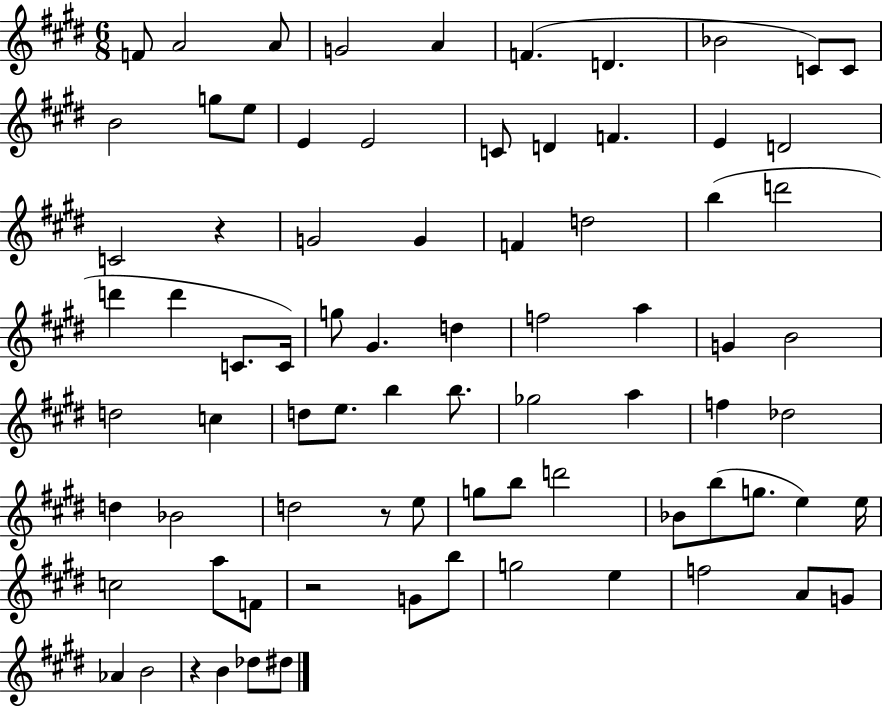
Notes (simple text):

F4/e A4/h A4/e G4/h A4/q F4/q. D4/q. Bb4/h C4/e C4/e B4/h G5/e E5/e E4/q E4/h C4/e D4/q F4/q. E4/q D4/h C4/h R/q G4/h G4/q F4/q D5/h B5/q D6/h D6/q D6/q C4/e. C4/s G5/e G#4/q. D5/q F5/h A5/q G4/q B4/h D5/h C5/q D5/e E5/e. B5/q B5/e. Gb5/h A5/q F5/q Db5/h D5/q Bb4/h D5/h R/e E5/e G5/e B5/e D6/h Bb4/e B5/e G5/e. E5/q E5/s C5/h A5/e F4/e R/h G4/e B5/e G5/h E5/q F5/h A4/e G4/e Ab4/q B4/h R/q B4/q Db5/e D#5/e